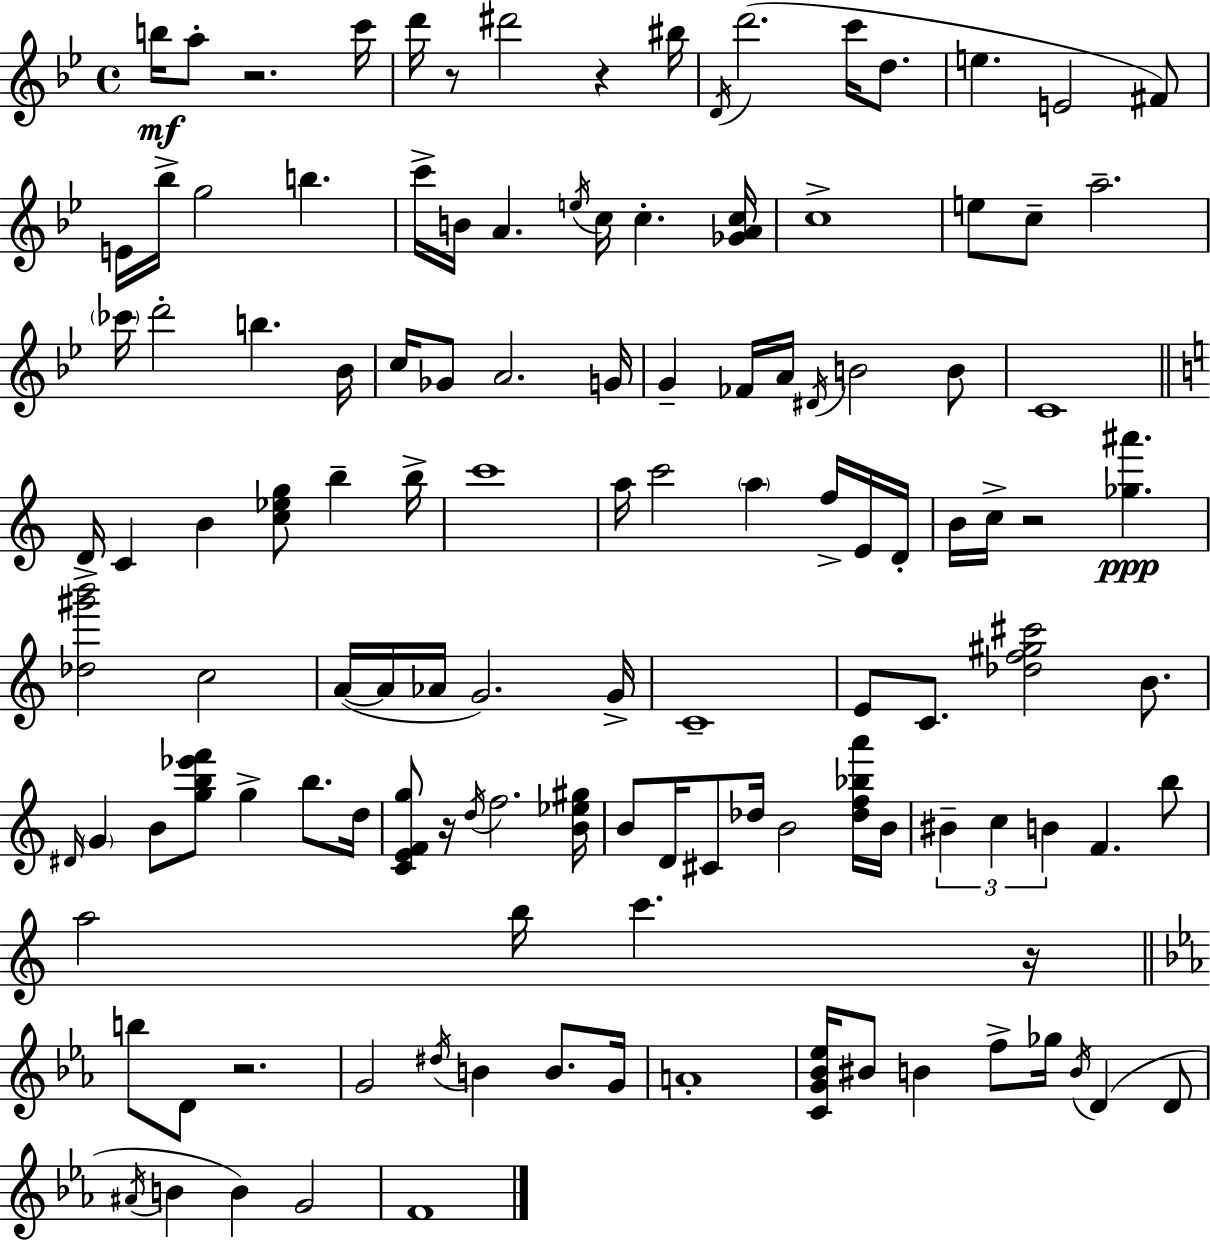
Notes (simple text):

B5/s A5/e R/h. C6/s D6/s R/e D#6/h R/q B#5/s {D4/s} D6/h. C6/s D5/e. E5/q. E4/h F#4/e E4/s Bb5/s G5/h B5/q. C6/s B4/s A4/q. {E5/s} C5/s C5/q. [Gb4,A4,C5]/s C5/w E5/e C5/e A5/h. Cb6/s D6/h B5/q. Bb4/s C5/s Gb4/e A4/h. G4/s G4/q Fb4/s A4/s {D#4/s} B4/h B4/e C4/w D4/s C4/q B4/q [C5,Eb5,G5]/e B5/q B5/s C6/w A5/s C6/h A5/q F5/s E4/s D4/s B4/s C5/s R/h [Gb5,A#6]/q. [Db5,G#6,B6]/h C5/h A4/s A4/s Ab4/s G4/h. G4/s C4/w E4/e C4/e. [Db5,F5,G#5,C#6]/h B4/e. {D#4/s} G4/q B4/e [G5,B5,Eb6,F6]/e G5/q B5/e. D5/s [C4,E4,F4,G5]/e R/s {D5/s} F5/h. [B4,Eb5,G#5]/s B4/e D4/s C#4/e Db5/s B4/h [Db5,F5,Bb5,A6]/s B4/s 3(B#4/q C5/q B4/q) F4/q. B5/e A5/h B5/s C6/q. R/s B5/e D4/e R/h. G4/h {D#5/s} B4/q B4/e. G4/s A4/w [C4,G4,Bb4,Eb5]/s B#4/e B4/q F5/e Gb5/s {B4/s} D4/q D4/e {A#4/s} B4/q B4/q G4/h F4/w